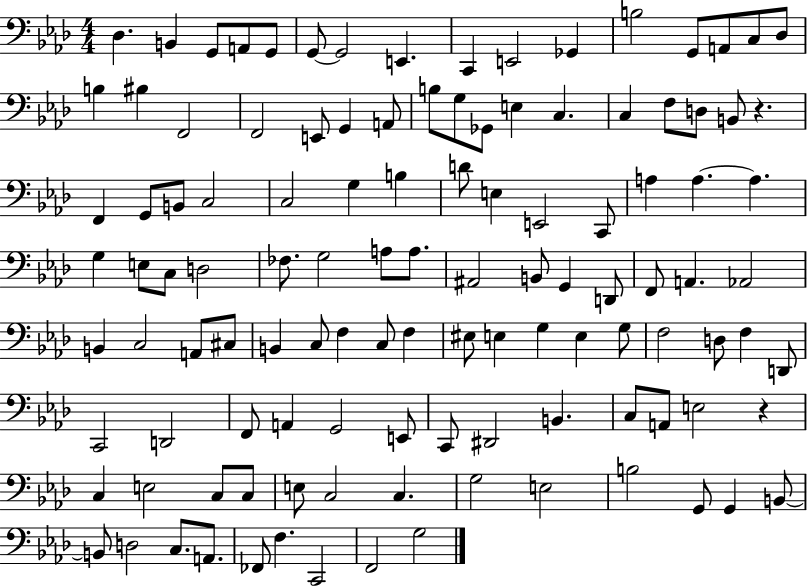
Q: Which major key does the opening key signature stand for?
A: Ab major